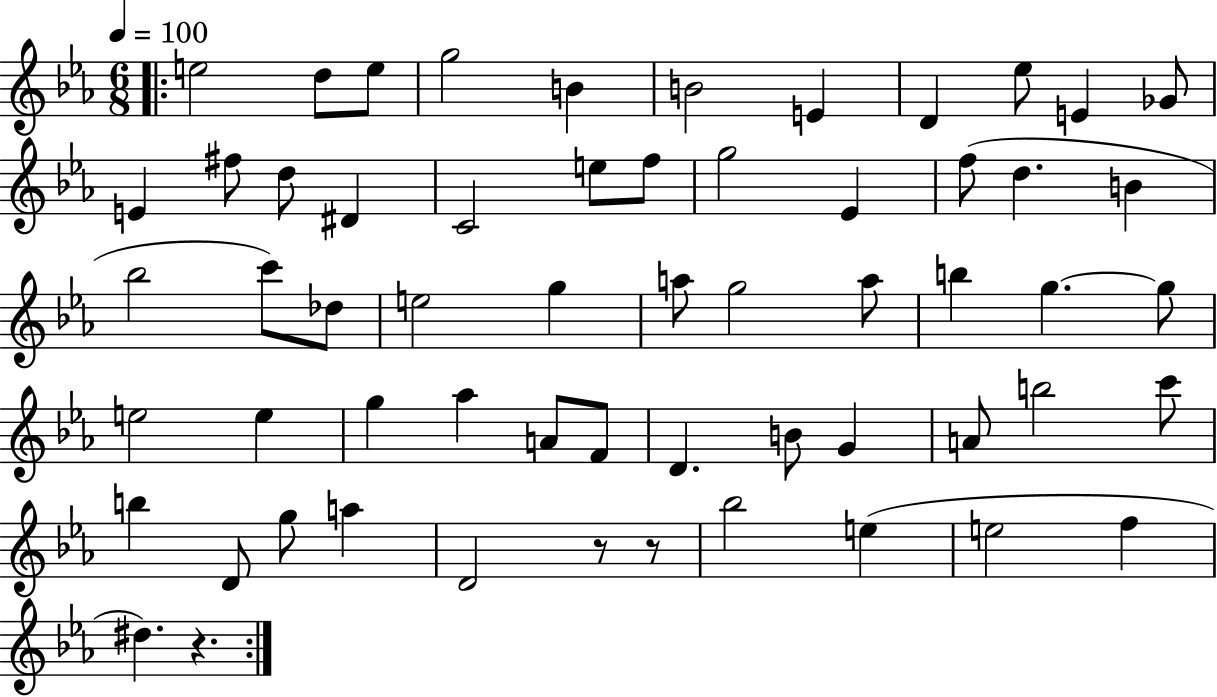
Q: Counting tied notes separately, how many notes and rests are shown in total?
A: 59